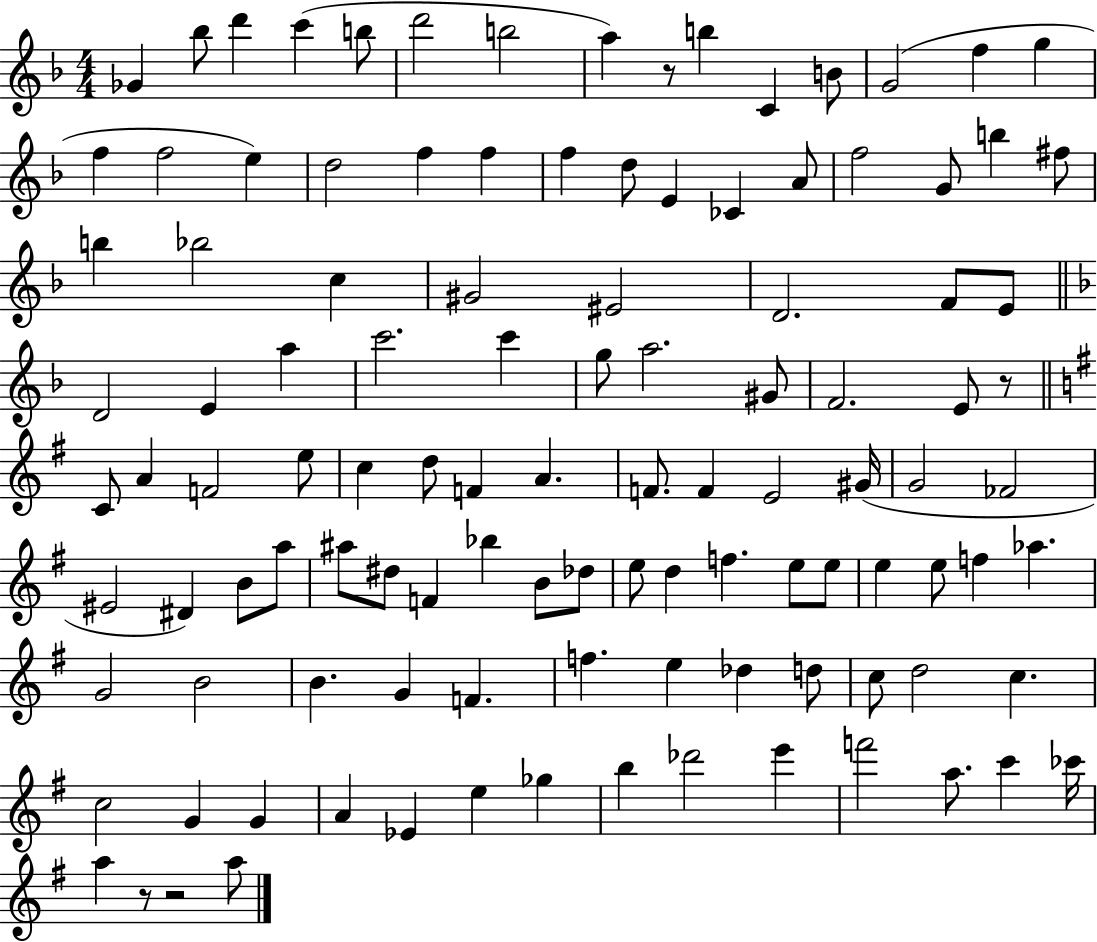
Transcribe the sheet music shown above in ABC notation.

X:1
T:
M:4/4
L:1/8
K:F
_G2 b d'2 (c'2 =b | d'4 =b4 | a2) z =b2 C2 =B | (G4 f2 g2 |
f2 f4 e2) | d4 f2 f2 | f2 d E2 _C2 A | f4 G =b2 ^f |
=b2 _b4 c2 | ^G4 ^E4 | D6 F E ||
K:Dm
D4 E2 a2 | c'6 c'2 | g a6 ^G | F6 E z ||
K:Em
C A2 =F4 e | c2 d =F2 A3 | =F3/2 =F2 E4 (^G/2 | G4 _F4 |
^E4 ^D2) B a | ^a ^d =F2 _b2 =B _d | e d2 =f3 e e | e2 e =f2 _a3 |
G4 B4 | B3 G2 =F3 | =f3 e2 _d2 =d | c d4 c3 |
c4 G2 G2 | A2 _E2 =e2 _g2 | b2 _d'4 e'2 | =f'4 a3/2 c'2 _c'/2 |
a2 z z4 a |]